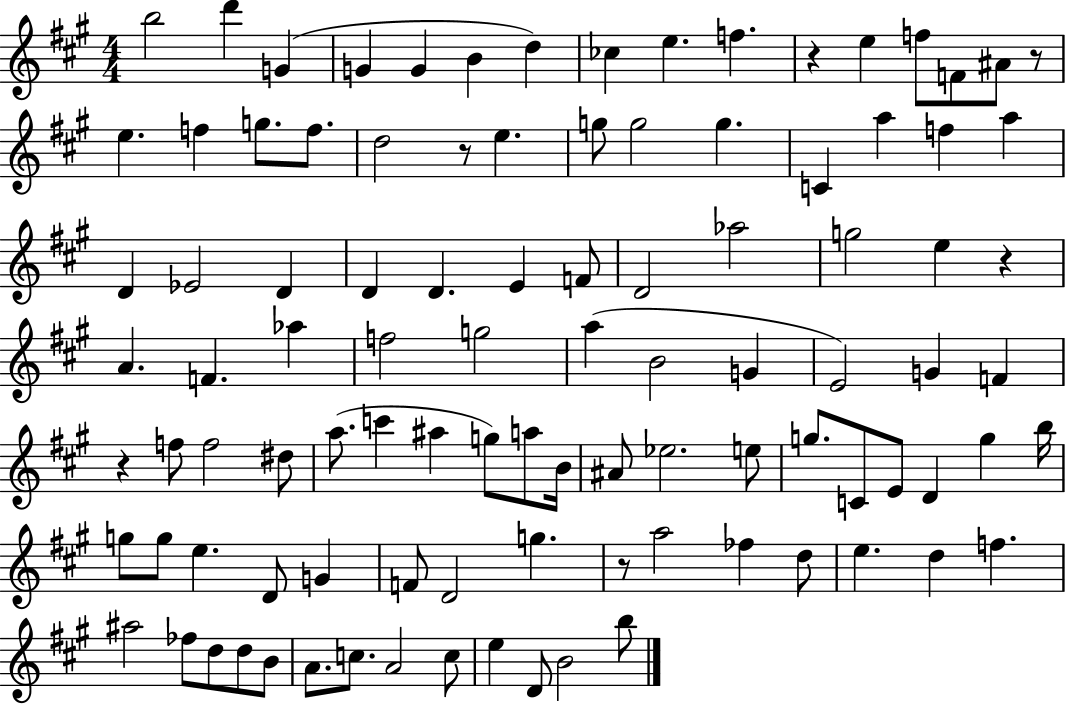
X:1
T:
M:4/4
L:1/8
K:A
b4 d'2 (=G2 | =G2 =G2 B2 d2) | _c2 e3 =f3 | z2 e2 =f =F ^A z |
e3 =f2 =g3/2 =f3/2 | d4 z e3 | =g =g4 =g3 | =C2 a2 =f2 a2 |
D2 _E4 D2 | D2 D3 E2 =F | D4 _a4 | =g4 e2 z2 |
A3 =F3 _a2 | =f4 =g4 | (a2 B4 =G2 | E4) =G2 =F2 |
z2 =f =f4 ^d | (a3/2 =c'2 ^a2 =g) =a B/2 | ^A _e6 =e | =g3/2 =C E D2 =g2 b/2 |
=g =g e3 D =G2 | =F D4 =g3 | z a4 _f2 d | e3 d2 =f3 |
^a4 _f d d B | A3/2 =c3/2 A4 =c | e2 D B4 b |]